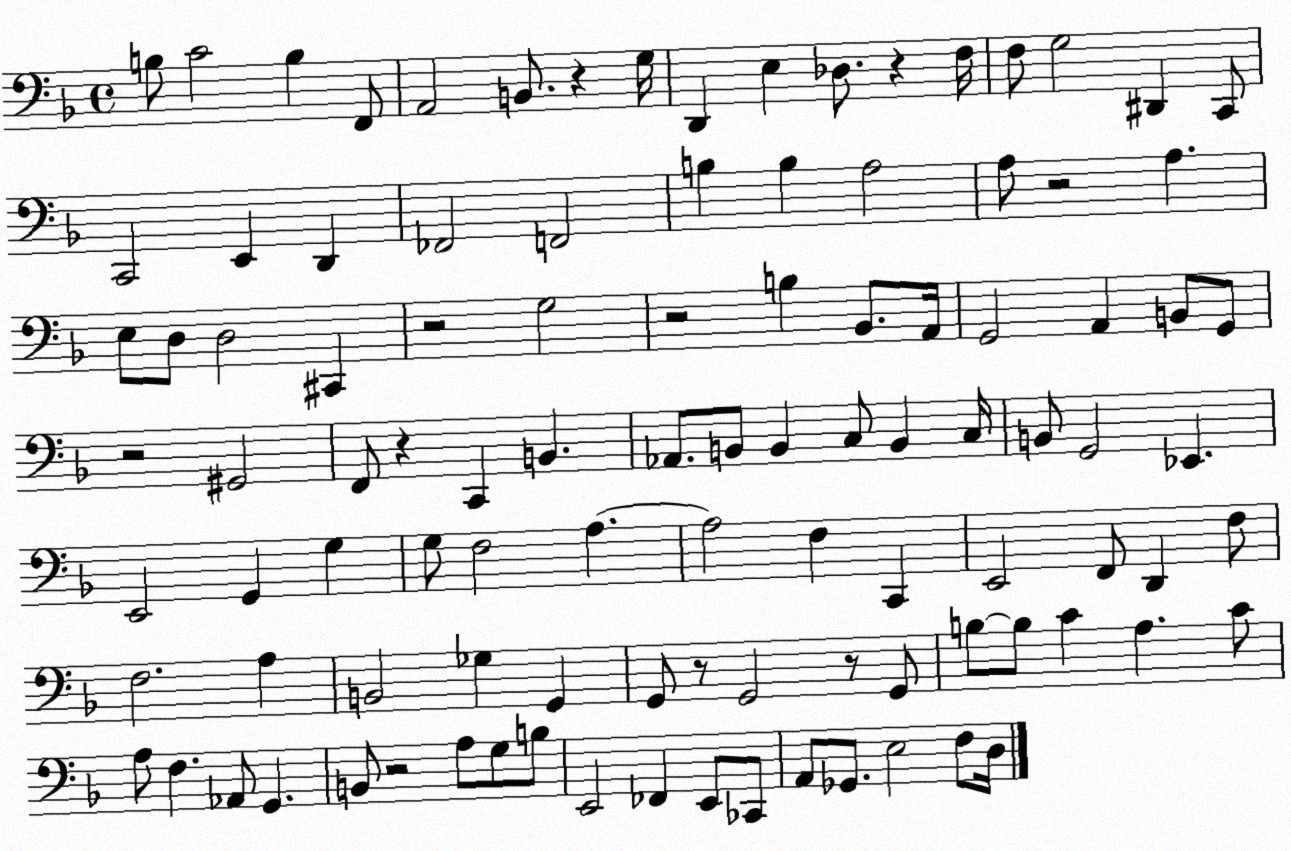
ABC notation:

X:1
T:
M:C
L:1/8
K:F clef=bass
=B, C4 =B,2 F,, | A,,4 =B,,3/2 z2 G,/2 | D,,2 E,2 _D,3/2 z2 F,/2 | F, G,4 ^D,,2 C,, |
C,,4 E,,2 D,,2 | _F,,4 =F,,4 | =B,2 =B,2 A,4 | A, z4 A,3 |
E, D, D,4 ^C,,2 | z4 G,4 | z4 =B,2 _B,,3/2 A,,/2 | G,,4 A,,2 =B,, G,, |
z4 ^G,,4 | F,, z2 C,,2 =B,,3 | _A,,3/2 =B,, =B,,2 C, =B,,2 C,/2 | =B,, G,,4 _E,,3 |
E,,4 G,,2 G,2 | G, F,4 A,3- | A,4 F,2 C,,2 | E,,4 F,, D,,2 F, |
F,6 A,2 | =B,,4 _G,2 =G,,2 | G,, z G,,4 z G,, | =B,- =B, C2 A,3 C |
A, F,3 _A,, G,,3 | =B,, z4 A, G, =B, | E,,4 _F,,2 E,, _C,, | A,, _G,,3/2 E,4 F, D,/2 |]